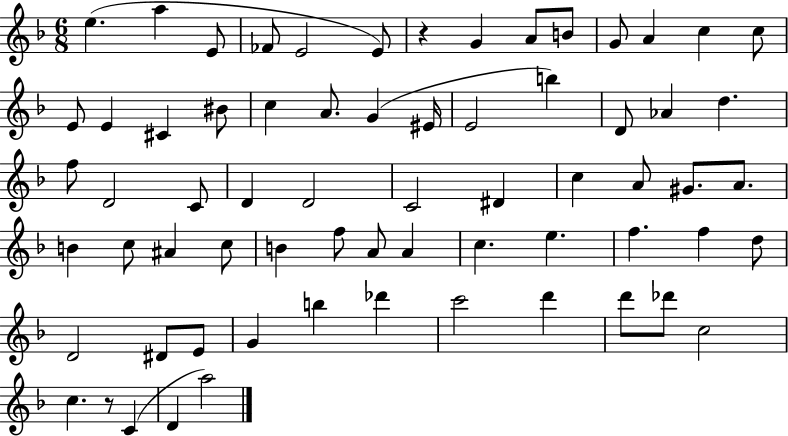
E5/q. A5/q E4/e Fb4/e E4/h E4/e R/q G4/q A4/e B4/e G4/e A4/q C5/q C5/e E4/e E4/q C#4/q B#4/e C5/q A4/e. G4/q E#4/s E4/h B5/q D4/e Ab4/q D5/q. F5/e D4/h C4/e D4/q D4/h C4/h D#4/q C5/q A4/e G#4/e. A4/e. B4/q C5/e A#4/q C5/e B4/q F5/e A4/e A4/q C5/q. E5/q. F5/q. F5/q D5/e D4/h D#4/e E4/e G4/q B5/q Db6/q C6/h D6/q D6/e Db6/e C5/h C5/q. R/e C4/q D4/q A5/h